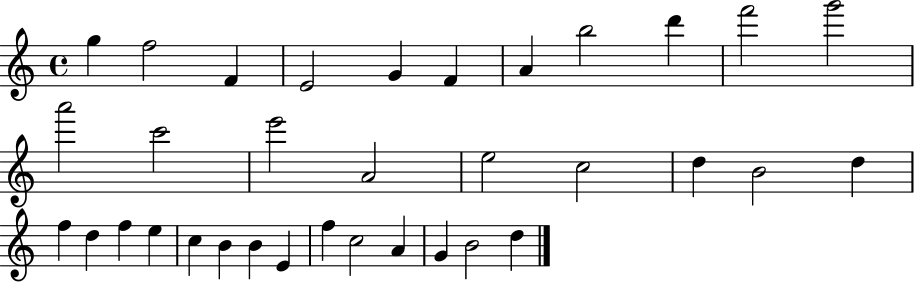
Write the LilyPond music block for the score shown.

{
  \clef treble
  \time 4/4
  \defaultTimeSignature
  \key c \major
  g''4 f''2 f'4 | e'2 g'4 f'4 | a'4 b''2 d'''4 | f'''2 g'''2 | \break a'''2 c'''2 | e'''2 a'2 | e''2 c''2 | d''4 b'2 d''4 | \break f''4 d''4 f''4 e''4 | c''4 b'4 b'4 e'4 | f''4 c''2 a'4 | g'4 b'2 d''4 | \break \bar "|."
}